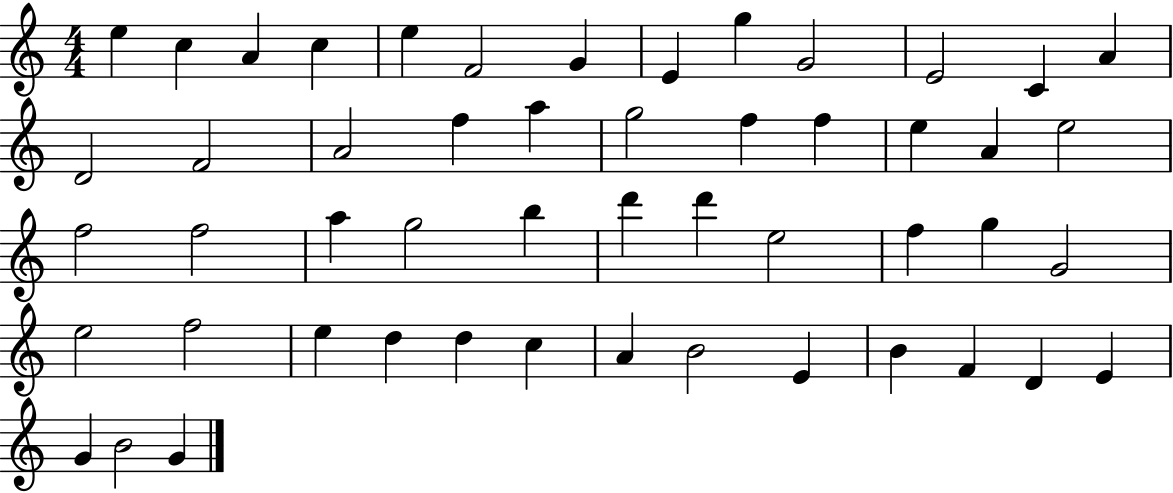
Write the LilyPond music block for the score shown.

{
  \clef treble
  \numericTimeSignature
  \time 4/4
  \key c \major
  e''4 c''4 a'4 c''4 | e''4 f'2 g'4 | e'4 g''4 g'2 | e'2 c'4 a'4 | \break d'2 f'2 | a'2 f''4 a''4 | g''2 f''4 f''4 | e''4 a'4 e''2 | \break f''2 f''2 | a''4 g''2 b''4 | d'''4 d'''4 e''2 | f''4 g''4 g'2 | \break e''2 f''2 | e''4 d''4 d''4 c''4 | a'4 b'2 e'4 | b'4 f'4 d'4 e'4 | \break g'4 b'2 g'4 | \bar "|."
}